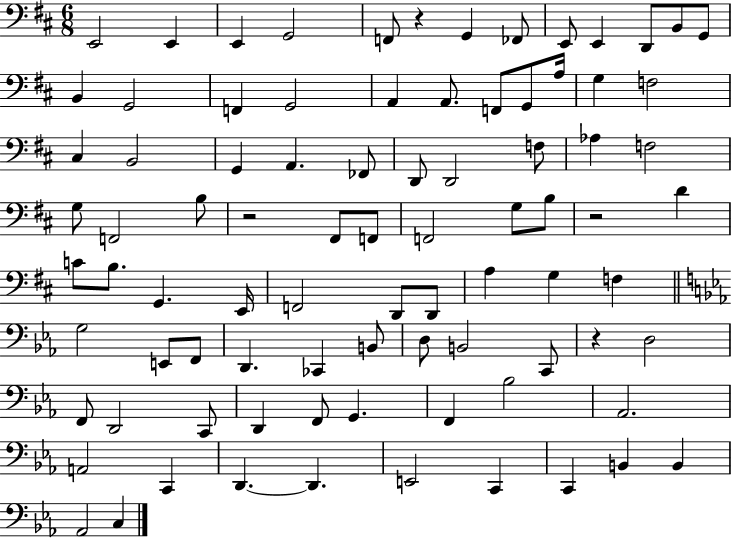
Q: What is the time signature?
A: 6/8